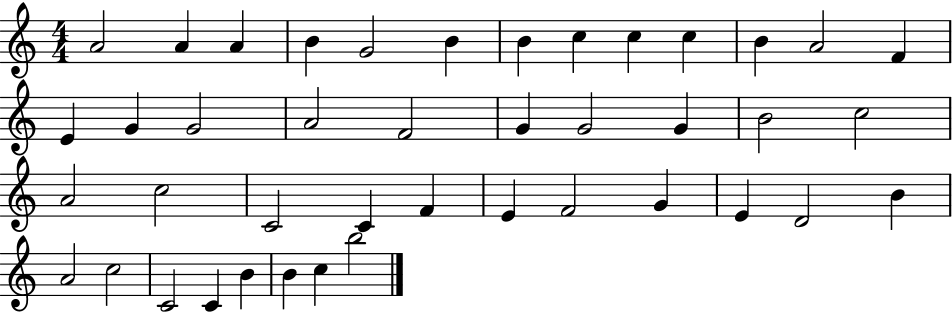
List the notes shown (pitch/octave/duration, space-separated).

A4/h A4/q A4/q B4/q G4/h B4/q B4/q C5/q C5/q C5/q B4/q A4/h F4/q E4/q G4/q G4/h A4/h F4/h G4/q G4/h G4/q B4/h C5/h A4/h C5/h C4/h C4/q F4/q E4/q F4/h G4/q E4/q D4/h B4/q A4/h C5/h C4/h C4/q B4/q B4/q C5/q B5/h